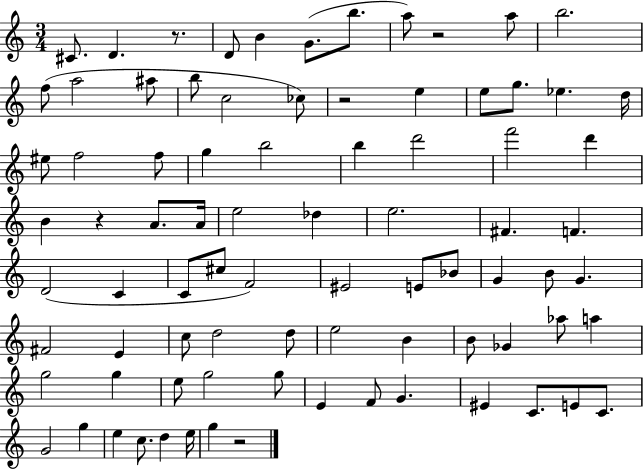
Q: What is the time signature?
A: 3/4